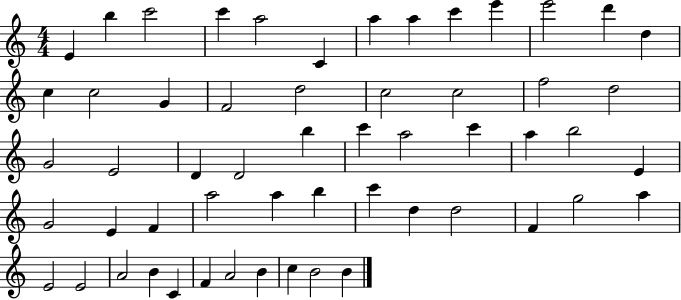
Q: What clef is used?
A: treble